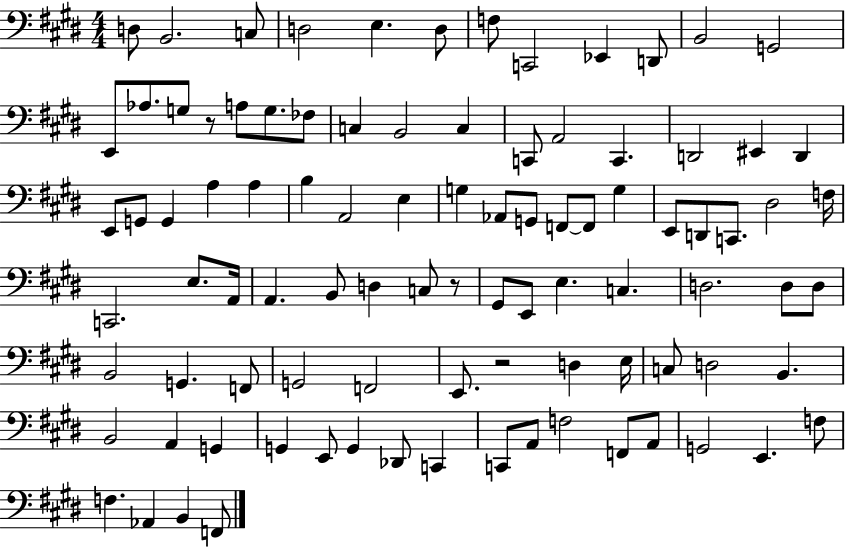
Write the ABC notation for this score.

X:1
T:
M:4/4
L:1/8
K:E clef=bass
=D, B,,6 =C, | =D,4 E,3 =D, | =F, =C,,4 _E,,2 =D,, | B,,4 =G,,4 |
E,, _A,3/2 =G, z =A, =G,3/2 _F, | =C,2 B,,4 =C,2 | =C,, A,,4 =C,,3 | =D,,4 ^E,,2 =D,,2 |
E,, =G,, =G,,2 A,2 A,2 | B,2 A,,4 E,2 | =G,2 _A,, =G,, =F,,- =F,, =G,2 | E,, =D,, =C,,3/2 ^D,4 =F,/2 |
=C,,6 E,3/2 A,,/2 | A,,3 B,, =D,2 =C, z | G,, E,, E,3 =C,3 | =D,6 =D, =D, |
B,,4 =G,,3 =F,, | =G,,4 =F,,4 | E,,3/2 z4 =D,2 E,/2 | =C, =D,4 B,,3 |
B,,4 A,,2 =G,,2 | =G,,2 E,, =G,,2 _D,, =C,,2 | =C,, A,, =F,4 =F,, A,, | =G,,4 E,,3 =F, |
=F,3 _A,,2 B,,2 =F,, |]